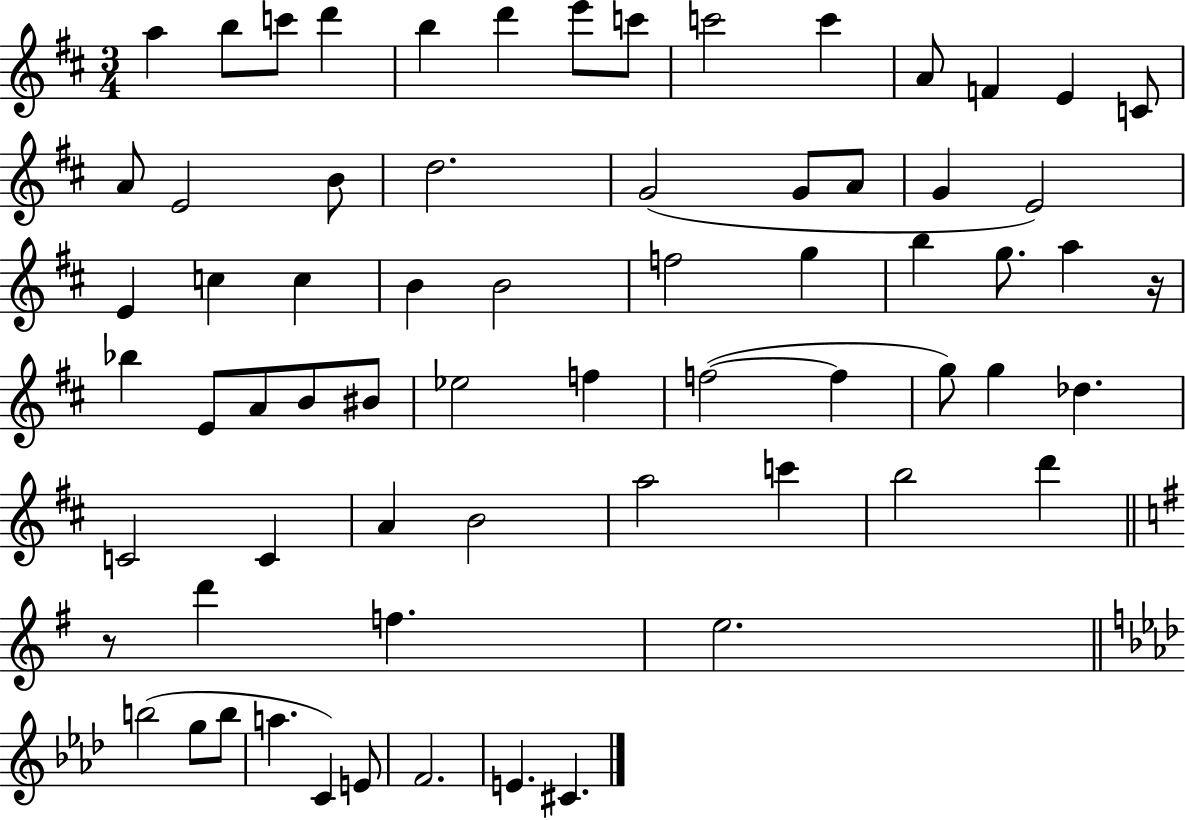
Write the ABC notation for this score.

X:1
T:
M:3/4
L:1/8
K:D
a2 b =c' d'2 | b2 d'2 e' =c' | =c'4 =c'2 | A =F2 E2 =C |
A E4 B | d6 | (G4 G A | G2 E4) |
E2 =c2 =c2 | B2 B4 | =f4 g2 | b2 g3/2 a2 z/2 |
_b2 E A =B ^B | _e4 =f2 | (=f4- =f2 | g) g2 _d3 |
=C4 =C2 | A2 B4 | a4 =c'2 | b4 d'2 ||
K:Em
z d'2 =f3 | e6 ||
K:Ab
(=b4 g =b | =a3 C2) =E | F6 | =E3 ^C3 |]